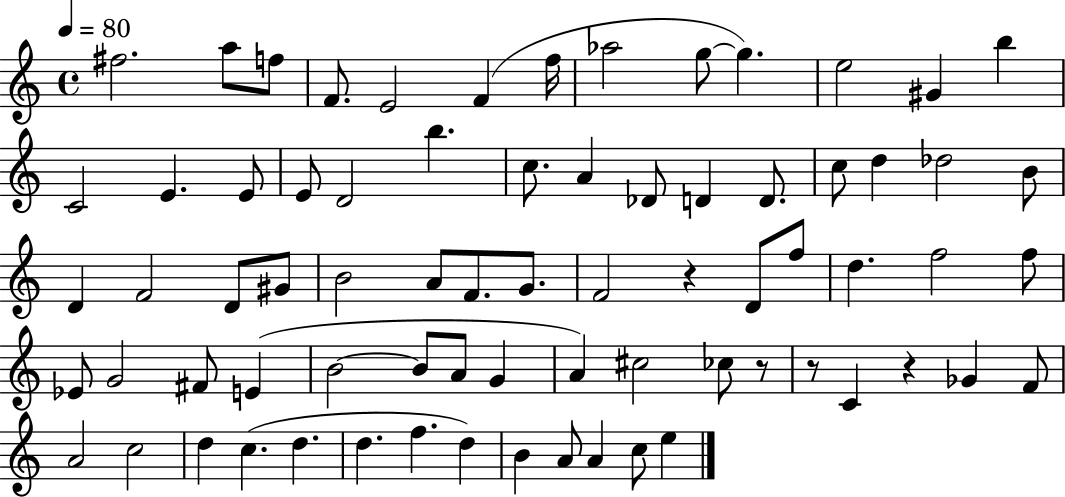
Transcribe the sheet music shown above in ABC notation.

X:1
T:
M:C
L:1/8
Q:1/4=80
K:C
^f6 a =f | F3/2 E4 (F2 f/2 | _a4 g- g3) | e4 ^G2 b2 |
C4 E3 E | E D4 b3 | c3/2 A2 _D =D2 =D3/2 | c d2 _d4 B |
D2 F4 D ^G | B4 A F3/2 G3/2 | F4 z2 D f | d3 f4 f |
_E G4 ^F (=E2 | B4- B A G2 | A2) ^c4 _c z | z C2 z2 _G2 F |
A4 c4 | d2 (c3 d3 | d3 f3 d2) | B2 A A2 c e2 |]